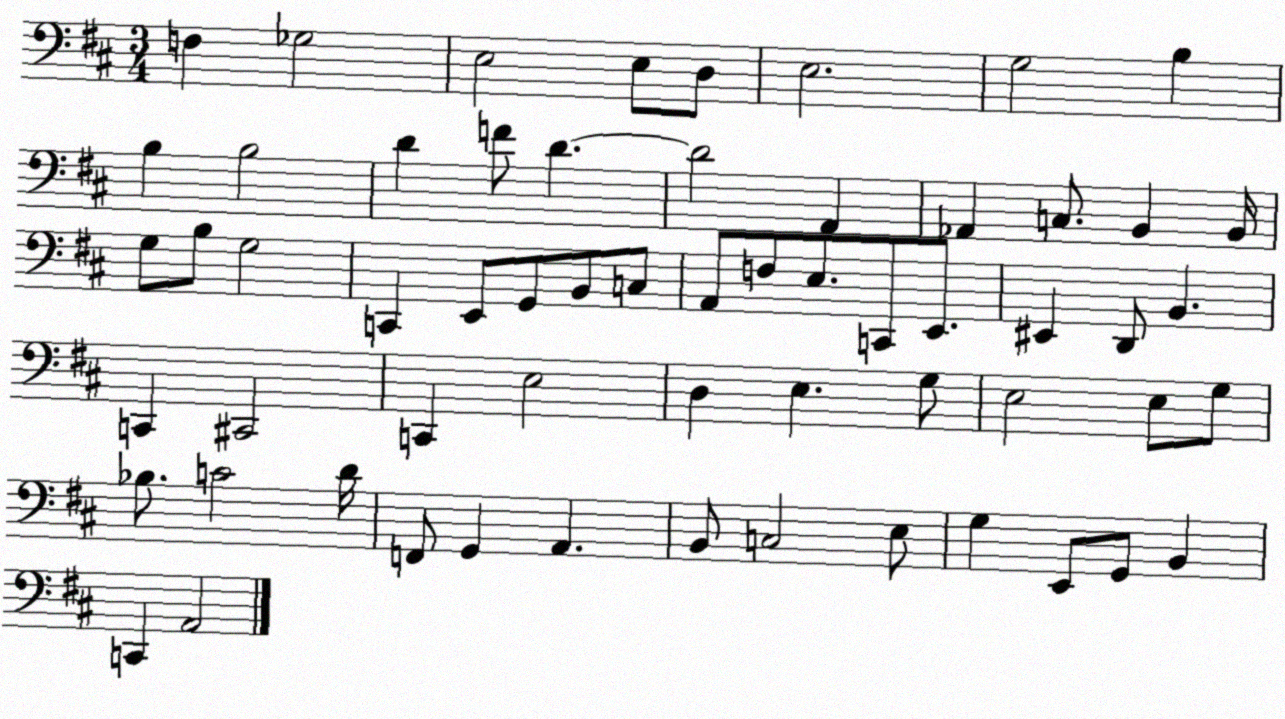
X:1
T:
M:3/4
L:1/8
K:D clef=bass
=F,2 _G,4 | E,4 E, D, | E,6 | G,4 B,2 |
B,2 B,4 | D2 =F D3- | D4 A,,2 | _A,,2 =C,3/2 B,,2 B,,/2 |
G, B, G,4 | =C,,2 E,, G,, B,, =C, | A,, =F, E,3/2 =C,, E,,3/2 | ^E,,2 D,, B,,3 |
=C,,2 ^C,,4 | =C,,2 E,4 | D,2 E,3 G, | E,4 E, G, |
_B,3/2 =C4 D/2 | =F,, G,,2 A,,3 | B,, =C,4 E, | G,2 E,, G,, B,,2 |
=C,,2 A,,4 |]